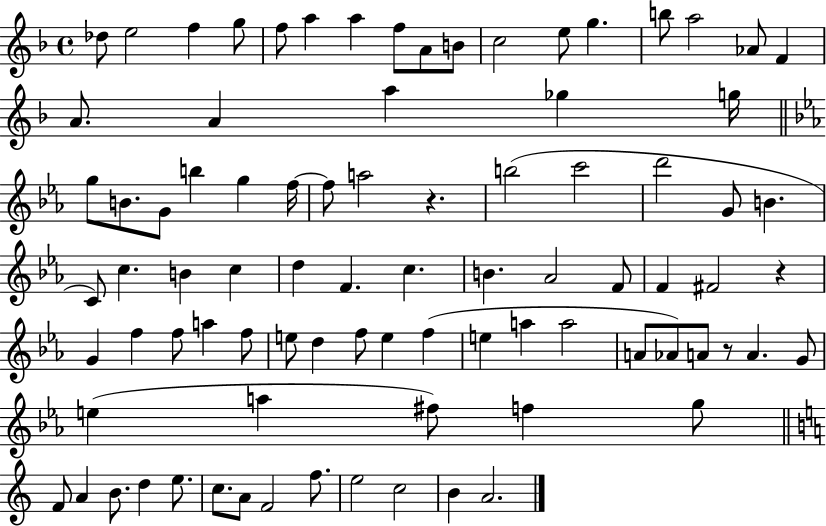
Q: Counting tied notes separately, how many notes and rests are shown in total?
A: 86